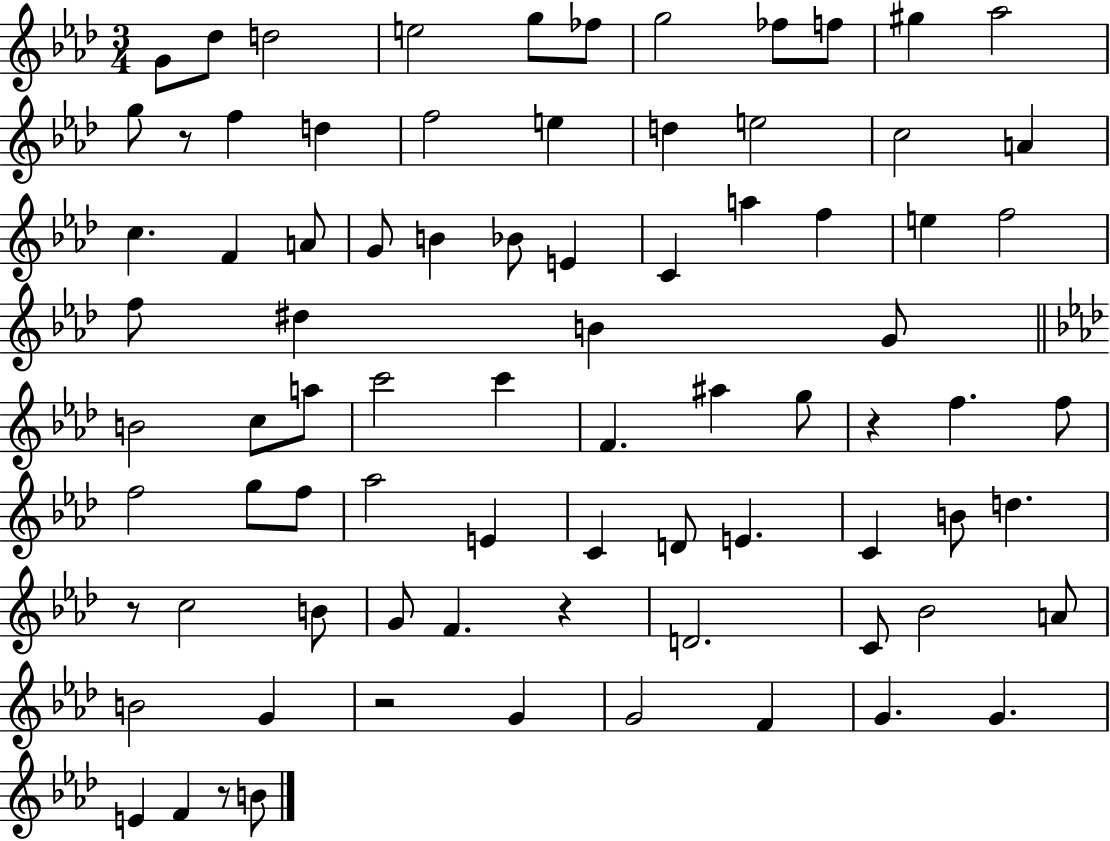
{
  \clef treble
  \numericTimeSignature
  \time 3/4
  \key aes \major
  g'8 des''8 d''2 | e''2 g''8 fes''8 | g''2 fes''8 f''8 | gis''4 aes''2 | \break g''8 r8 f''4 d''4 | f''2 e''4 | d''4 e''2 | c''2 a'4 | \break c''4. f'4 a'8 | g'8 b'4 bes'8 e'4 | c'4 a''4 f''4 | e''4 f''2 | \break f''8 dis''4 b'4 g'8 | \bar "||" \break \key aes \major b'2 c''8 a''8 | c'''2 c'''4 | f'4. ais''4 g''8 | r4 f''4. f''8 | \break f''2 g''8 f''8 | aes''2 e'4 | c'4 d'8 e'4. | c'4 b'8 d''4. | \break r8 c''2 b'8 | g'8 f'4. r4 | d'2. | c'8 bes'2 a'8 | \break b'2 g'4 | r2 g'4 | g'2 f'4 | g'4. g'4. | \break e'4 f'4 r8 b'8 | \bar "|."
}